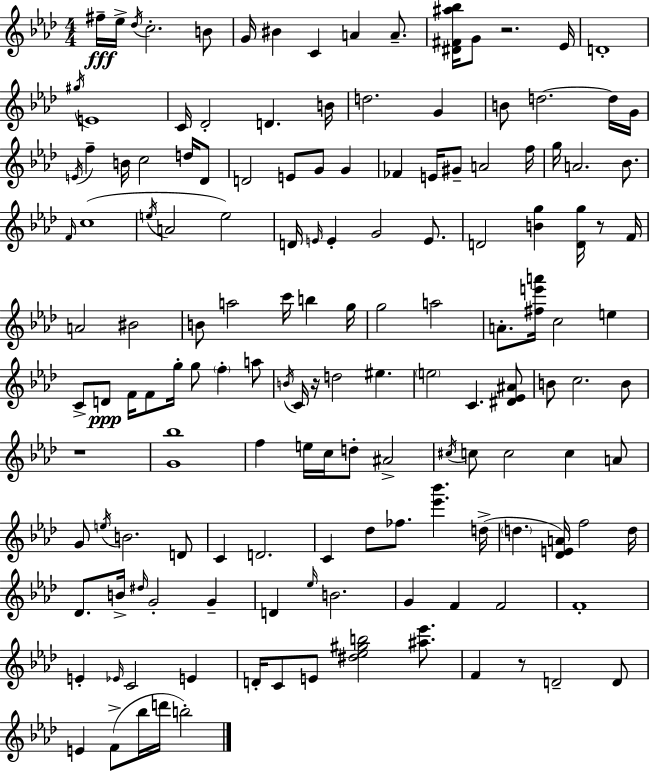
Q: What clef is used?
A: treble